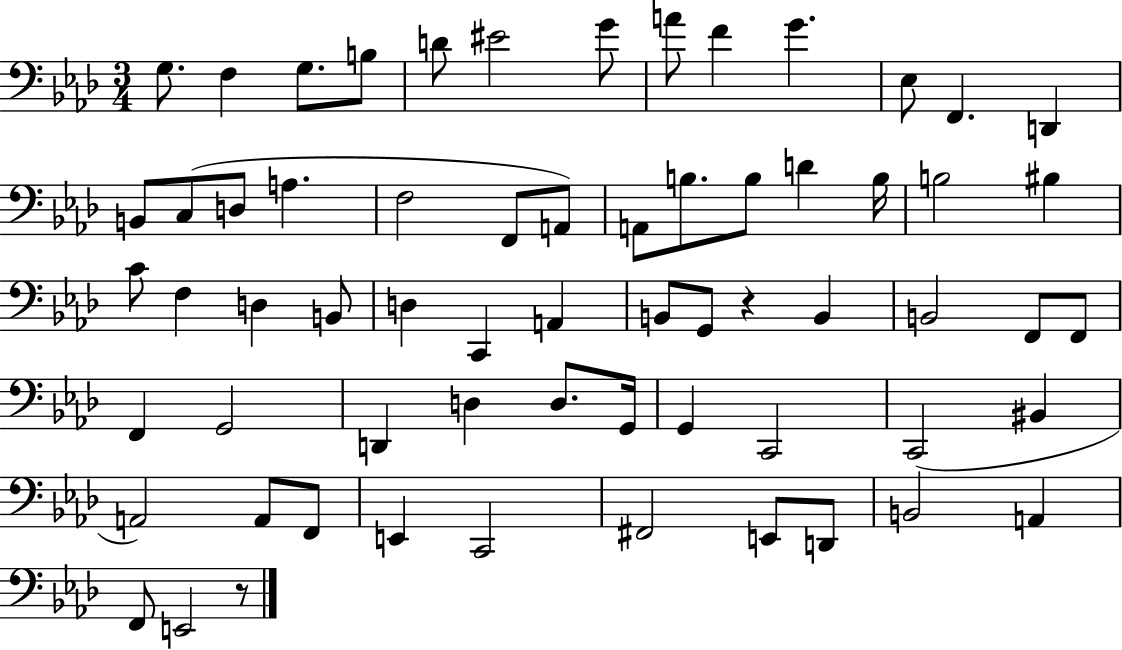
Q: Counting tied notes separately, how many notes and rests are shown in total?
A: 64